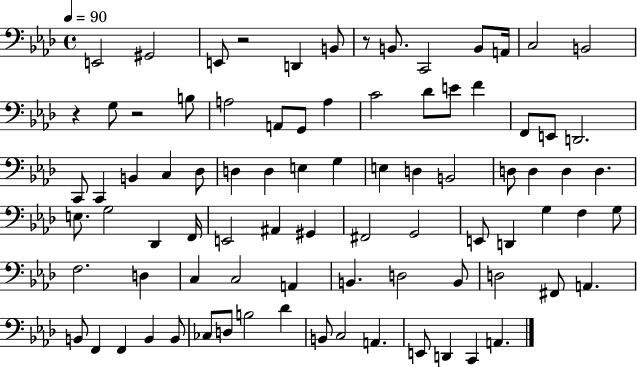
{
  \clef bass
  \time 4/4
  \defaultTimeSignature
  \key aes \major
  \tempo 4 = 90
  e,2 gis,2 | e,8 r2 d,4 b,8 | r8 b,8. c,2 b,8 a,16 | c2 b,2 | \break r4 g8 r2 b8 | a2 a,8 g,8 a4 | c'2 des'8 e'8 f'4 | f,8 e,8 d,2. | \break c,8 c,4 b,4 c4 des8 | d4 d4 e4 g4 | e4 d4 b,2 | d8 d4 d4 d4. | \break e8. g2 des,4 f,16 | e,2 ais,4 gis,4 | fis,2 g,2 | e,8 d,4 g4 f4 g8 | \break f2. d4 | c4 c2 a,4 | b,4. d2 b,8 | d2 fis,8 a,4. | \break b,8 f,4 f,4 b,4 b,8 | ces8 d8 b2 des'4 | b,8 c2 a,4. | e,8 d,4 c,4 a,4. | \break \bar "|."
}